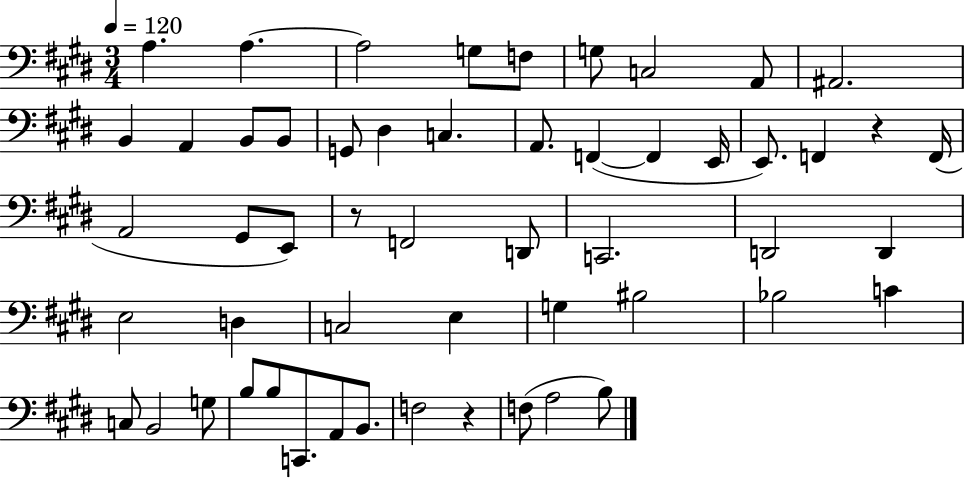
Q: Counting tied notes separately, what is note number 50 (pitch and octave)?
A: A3